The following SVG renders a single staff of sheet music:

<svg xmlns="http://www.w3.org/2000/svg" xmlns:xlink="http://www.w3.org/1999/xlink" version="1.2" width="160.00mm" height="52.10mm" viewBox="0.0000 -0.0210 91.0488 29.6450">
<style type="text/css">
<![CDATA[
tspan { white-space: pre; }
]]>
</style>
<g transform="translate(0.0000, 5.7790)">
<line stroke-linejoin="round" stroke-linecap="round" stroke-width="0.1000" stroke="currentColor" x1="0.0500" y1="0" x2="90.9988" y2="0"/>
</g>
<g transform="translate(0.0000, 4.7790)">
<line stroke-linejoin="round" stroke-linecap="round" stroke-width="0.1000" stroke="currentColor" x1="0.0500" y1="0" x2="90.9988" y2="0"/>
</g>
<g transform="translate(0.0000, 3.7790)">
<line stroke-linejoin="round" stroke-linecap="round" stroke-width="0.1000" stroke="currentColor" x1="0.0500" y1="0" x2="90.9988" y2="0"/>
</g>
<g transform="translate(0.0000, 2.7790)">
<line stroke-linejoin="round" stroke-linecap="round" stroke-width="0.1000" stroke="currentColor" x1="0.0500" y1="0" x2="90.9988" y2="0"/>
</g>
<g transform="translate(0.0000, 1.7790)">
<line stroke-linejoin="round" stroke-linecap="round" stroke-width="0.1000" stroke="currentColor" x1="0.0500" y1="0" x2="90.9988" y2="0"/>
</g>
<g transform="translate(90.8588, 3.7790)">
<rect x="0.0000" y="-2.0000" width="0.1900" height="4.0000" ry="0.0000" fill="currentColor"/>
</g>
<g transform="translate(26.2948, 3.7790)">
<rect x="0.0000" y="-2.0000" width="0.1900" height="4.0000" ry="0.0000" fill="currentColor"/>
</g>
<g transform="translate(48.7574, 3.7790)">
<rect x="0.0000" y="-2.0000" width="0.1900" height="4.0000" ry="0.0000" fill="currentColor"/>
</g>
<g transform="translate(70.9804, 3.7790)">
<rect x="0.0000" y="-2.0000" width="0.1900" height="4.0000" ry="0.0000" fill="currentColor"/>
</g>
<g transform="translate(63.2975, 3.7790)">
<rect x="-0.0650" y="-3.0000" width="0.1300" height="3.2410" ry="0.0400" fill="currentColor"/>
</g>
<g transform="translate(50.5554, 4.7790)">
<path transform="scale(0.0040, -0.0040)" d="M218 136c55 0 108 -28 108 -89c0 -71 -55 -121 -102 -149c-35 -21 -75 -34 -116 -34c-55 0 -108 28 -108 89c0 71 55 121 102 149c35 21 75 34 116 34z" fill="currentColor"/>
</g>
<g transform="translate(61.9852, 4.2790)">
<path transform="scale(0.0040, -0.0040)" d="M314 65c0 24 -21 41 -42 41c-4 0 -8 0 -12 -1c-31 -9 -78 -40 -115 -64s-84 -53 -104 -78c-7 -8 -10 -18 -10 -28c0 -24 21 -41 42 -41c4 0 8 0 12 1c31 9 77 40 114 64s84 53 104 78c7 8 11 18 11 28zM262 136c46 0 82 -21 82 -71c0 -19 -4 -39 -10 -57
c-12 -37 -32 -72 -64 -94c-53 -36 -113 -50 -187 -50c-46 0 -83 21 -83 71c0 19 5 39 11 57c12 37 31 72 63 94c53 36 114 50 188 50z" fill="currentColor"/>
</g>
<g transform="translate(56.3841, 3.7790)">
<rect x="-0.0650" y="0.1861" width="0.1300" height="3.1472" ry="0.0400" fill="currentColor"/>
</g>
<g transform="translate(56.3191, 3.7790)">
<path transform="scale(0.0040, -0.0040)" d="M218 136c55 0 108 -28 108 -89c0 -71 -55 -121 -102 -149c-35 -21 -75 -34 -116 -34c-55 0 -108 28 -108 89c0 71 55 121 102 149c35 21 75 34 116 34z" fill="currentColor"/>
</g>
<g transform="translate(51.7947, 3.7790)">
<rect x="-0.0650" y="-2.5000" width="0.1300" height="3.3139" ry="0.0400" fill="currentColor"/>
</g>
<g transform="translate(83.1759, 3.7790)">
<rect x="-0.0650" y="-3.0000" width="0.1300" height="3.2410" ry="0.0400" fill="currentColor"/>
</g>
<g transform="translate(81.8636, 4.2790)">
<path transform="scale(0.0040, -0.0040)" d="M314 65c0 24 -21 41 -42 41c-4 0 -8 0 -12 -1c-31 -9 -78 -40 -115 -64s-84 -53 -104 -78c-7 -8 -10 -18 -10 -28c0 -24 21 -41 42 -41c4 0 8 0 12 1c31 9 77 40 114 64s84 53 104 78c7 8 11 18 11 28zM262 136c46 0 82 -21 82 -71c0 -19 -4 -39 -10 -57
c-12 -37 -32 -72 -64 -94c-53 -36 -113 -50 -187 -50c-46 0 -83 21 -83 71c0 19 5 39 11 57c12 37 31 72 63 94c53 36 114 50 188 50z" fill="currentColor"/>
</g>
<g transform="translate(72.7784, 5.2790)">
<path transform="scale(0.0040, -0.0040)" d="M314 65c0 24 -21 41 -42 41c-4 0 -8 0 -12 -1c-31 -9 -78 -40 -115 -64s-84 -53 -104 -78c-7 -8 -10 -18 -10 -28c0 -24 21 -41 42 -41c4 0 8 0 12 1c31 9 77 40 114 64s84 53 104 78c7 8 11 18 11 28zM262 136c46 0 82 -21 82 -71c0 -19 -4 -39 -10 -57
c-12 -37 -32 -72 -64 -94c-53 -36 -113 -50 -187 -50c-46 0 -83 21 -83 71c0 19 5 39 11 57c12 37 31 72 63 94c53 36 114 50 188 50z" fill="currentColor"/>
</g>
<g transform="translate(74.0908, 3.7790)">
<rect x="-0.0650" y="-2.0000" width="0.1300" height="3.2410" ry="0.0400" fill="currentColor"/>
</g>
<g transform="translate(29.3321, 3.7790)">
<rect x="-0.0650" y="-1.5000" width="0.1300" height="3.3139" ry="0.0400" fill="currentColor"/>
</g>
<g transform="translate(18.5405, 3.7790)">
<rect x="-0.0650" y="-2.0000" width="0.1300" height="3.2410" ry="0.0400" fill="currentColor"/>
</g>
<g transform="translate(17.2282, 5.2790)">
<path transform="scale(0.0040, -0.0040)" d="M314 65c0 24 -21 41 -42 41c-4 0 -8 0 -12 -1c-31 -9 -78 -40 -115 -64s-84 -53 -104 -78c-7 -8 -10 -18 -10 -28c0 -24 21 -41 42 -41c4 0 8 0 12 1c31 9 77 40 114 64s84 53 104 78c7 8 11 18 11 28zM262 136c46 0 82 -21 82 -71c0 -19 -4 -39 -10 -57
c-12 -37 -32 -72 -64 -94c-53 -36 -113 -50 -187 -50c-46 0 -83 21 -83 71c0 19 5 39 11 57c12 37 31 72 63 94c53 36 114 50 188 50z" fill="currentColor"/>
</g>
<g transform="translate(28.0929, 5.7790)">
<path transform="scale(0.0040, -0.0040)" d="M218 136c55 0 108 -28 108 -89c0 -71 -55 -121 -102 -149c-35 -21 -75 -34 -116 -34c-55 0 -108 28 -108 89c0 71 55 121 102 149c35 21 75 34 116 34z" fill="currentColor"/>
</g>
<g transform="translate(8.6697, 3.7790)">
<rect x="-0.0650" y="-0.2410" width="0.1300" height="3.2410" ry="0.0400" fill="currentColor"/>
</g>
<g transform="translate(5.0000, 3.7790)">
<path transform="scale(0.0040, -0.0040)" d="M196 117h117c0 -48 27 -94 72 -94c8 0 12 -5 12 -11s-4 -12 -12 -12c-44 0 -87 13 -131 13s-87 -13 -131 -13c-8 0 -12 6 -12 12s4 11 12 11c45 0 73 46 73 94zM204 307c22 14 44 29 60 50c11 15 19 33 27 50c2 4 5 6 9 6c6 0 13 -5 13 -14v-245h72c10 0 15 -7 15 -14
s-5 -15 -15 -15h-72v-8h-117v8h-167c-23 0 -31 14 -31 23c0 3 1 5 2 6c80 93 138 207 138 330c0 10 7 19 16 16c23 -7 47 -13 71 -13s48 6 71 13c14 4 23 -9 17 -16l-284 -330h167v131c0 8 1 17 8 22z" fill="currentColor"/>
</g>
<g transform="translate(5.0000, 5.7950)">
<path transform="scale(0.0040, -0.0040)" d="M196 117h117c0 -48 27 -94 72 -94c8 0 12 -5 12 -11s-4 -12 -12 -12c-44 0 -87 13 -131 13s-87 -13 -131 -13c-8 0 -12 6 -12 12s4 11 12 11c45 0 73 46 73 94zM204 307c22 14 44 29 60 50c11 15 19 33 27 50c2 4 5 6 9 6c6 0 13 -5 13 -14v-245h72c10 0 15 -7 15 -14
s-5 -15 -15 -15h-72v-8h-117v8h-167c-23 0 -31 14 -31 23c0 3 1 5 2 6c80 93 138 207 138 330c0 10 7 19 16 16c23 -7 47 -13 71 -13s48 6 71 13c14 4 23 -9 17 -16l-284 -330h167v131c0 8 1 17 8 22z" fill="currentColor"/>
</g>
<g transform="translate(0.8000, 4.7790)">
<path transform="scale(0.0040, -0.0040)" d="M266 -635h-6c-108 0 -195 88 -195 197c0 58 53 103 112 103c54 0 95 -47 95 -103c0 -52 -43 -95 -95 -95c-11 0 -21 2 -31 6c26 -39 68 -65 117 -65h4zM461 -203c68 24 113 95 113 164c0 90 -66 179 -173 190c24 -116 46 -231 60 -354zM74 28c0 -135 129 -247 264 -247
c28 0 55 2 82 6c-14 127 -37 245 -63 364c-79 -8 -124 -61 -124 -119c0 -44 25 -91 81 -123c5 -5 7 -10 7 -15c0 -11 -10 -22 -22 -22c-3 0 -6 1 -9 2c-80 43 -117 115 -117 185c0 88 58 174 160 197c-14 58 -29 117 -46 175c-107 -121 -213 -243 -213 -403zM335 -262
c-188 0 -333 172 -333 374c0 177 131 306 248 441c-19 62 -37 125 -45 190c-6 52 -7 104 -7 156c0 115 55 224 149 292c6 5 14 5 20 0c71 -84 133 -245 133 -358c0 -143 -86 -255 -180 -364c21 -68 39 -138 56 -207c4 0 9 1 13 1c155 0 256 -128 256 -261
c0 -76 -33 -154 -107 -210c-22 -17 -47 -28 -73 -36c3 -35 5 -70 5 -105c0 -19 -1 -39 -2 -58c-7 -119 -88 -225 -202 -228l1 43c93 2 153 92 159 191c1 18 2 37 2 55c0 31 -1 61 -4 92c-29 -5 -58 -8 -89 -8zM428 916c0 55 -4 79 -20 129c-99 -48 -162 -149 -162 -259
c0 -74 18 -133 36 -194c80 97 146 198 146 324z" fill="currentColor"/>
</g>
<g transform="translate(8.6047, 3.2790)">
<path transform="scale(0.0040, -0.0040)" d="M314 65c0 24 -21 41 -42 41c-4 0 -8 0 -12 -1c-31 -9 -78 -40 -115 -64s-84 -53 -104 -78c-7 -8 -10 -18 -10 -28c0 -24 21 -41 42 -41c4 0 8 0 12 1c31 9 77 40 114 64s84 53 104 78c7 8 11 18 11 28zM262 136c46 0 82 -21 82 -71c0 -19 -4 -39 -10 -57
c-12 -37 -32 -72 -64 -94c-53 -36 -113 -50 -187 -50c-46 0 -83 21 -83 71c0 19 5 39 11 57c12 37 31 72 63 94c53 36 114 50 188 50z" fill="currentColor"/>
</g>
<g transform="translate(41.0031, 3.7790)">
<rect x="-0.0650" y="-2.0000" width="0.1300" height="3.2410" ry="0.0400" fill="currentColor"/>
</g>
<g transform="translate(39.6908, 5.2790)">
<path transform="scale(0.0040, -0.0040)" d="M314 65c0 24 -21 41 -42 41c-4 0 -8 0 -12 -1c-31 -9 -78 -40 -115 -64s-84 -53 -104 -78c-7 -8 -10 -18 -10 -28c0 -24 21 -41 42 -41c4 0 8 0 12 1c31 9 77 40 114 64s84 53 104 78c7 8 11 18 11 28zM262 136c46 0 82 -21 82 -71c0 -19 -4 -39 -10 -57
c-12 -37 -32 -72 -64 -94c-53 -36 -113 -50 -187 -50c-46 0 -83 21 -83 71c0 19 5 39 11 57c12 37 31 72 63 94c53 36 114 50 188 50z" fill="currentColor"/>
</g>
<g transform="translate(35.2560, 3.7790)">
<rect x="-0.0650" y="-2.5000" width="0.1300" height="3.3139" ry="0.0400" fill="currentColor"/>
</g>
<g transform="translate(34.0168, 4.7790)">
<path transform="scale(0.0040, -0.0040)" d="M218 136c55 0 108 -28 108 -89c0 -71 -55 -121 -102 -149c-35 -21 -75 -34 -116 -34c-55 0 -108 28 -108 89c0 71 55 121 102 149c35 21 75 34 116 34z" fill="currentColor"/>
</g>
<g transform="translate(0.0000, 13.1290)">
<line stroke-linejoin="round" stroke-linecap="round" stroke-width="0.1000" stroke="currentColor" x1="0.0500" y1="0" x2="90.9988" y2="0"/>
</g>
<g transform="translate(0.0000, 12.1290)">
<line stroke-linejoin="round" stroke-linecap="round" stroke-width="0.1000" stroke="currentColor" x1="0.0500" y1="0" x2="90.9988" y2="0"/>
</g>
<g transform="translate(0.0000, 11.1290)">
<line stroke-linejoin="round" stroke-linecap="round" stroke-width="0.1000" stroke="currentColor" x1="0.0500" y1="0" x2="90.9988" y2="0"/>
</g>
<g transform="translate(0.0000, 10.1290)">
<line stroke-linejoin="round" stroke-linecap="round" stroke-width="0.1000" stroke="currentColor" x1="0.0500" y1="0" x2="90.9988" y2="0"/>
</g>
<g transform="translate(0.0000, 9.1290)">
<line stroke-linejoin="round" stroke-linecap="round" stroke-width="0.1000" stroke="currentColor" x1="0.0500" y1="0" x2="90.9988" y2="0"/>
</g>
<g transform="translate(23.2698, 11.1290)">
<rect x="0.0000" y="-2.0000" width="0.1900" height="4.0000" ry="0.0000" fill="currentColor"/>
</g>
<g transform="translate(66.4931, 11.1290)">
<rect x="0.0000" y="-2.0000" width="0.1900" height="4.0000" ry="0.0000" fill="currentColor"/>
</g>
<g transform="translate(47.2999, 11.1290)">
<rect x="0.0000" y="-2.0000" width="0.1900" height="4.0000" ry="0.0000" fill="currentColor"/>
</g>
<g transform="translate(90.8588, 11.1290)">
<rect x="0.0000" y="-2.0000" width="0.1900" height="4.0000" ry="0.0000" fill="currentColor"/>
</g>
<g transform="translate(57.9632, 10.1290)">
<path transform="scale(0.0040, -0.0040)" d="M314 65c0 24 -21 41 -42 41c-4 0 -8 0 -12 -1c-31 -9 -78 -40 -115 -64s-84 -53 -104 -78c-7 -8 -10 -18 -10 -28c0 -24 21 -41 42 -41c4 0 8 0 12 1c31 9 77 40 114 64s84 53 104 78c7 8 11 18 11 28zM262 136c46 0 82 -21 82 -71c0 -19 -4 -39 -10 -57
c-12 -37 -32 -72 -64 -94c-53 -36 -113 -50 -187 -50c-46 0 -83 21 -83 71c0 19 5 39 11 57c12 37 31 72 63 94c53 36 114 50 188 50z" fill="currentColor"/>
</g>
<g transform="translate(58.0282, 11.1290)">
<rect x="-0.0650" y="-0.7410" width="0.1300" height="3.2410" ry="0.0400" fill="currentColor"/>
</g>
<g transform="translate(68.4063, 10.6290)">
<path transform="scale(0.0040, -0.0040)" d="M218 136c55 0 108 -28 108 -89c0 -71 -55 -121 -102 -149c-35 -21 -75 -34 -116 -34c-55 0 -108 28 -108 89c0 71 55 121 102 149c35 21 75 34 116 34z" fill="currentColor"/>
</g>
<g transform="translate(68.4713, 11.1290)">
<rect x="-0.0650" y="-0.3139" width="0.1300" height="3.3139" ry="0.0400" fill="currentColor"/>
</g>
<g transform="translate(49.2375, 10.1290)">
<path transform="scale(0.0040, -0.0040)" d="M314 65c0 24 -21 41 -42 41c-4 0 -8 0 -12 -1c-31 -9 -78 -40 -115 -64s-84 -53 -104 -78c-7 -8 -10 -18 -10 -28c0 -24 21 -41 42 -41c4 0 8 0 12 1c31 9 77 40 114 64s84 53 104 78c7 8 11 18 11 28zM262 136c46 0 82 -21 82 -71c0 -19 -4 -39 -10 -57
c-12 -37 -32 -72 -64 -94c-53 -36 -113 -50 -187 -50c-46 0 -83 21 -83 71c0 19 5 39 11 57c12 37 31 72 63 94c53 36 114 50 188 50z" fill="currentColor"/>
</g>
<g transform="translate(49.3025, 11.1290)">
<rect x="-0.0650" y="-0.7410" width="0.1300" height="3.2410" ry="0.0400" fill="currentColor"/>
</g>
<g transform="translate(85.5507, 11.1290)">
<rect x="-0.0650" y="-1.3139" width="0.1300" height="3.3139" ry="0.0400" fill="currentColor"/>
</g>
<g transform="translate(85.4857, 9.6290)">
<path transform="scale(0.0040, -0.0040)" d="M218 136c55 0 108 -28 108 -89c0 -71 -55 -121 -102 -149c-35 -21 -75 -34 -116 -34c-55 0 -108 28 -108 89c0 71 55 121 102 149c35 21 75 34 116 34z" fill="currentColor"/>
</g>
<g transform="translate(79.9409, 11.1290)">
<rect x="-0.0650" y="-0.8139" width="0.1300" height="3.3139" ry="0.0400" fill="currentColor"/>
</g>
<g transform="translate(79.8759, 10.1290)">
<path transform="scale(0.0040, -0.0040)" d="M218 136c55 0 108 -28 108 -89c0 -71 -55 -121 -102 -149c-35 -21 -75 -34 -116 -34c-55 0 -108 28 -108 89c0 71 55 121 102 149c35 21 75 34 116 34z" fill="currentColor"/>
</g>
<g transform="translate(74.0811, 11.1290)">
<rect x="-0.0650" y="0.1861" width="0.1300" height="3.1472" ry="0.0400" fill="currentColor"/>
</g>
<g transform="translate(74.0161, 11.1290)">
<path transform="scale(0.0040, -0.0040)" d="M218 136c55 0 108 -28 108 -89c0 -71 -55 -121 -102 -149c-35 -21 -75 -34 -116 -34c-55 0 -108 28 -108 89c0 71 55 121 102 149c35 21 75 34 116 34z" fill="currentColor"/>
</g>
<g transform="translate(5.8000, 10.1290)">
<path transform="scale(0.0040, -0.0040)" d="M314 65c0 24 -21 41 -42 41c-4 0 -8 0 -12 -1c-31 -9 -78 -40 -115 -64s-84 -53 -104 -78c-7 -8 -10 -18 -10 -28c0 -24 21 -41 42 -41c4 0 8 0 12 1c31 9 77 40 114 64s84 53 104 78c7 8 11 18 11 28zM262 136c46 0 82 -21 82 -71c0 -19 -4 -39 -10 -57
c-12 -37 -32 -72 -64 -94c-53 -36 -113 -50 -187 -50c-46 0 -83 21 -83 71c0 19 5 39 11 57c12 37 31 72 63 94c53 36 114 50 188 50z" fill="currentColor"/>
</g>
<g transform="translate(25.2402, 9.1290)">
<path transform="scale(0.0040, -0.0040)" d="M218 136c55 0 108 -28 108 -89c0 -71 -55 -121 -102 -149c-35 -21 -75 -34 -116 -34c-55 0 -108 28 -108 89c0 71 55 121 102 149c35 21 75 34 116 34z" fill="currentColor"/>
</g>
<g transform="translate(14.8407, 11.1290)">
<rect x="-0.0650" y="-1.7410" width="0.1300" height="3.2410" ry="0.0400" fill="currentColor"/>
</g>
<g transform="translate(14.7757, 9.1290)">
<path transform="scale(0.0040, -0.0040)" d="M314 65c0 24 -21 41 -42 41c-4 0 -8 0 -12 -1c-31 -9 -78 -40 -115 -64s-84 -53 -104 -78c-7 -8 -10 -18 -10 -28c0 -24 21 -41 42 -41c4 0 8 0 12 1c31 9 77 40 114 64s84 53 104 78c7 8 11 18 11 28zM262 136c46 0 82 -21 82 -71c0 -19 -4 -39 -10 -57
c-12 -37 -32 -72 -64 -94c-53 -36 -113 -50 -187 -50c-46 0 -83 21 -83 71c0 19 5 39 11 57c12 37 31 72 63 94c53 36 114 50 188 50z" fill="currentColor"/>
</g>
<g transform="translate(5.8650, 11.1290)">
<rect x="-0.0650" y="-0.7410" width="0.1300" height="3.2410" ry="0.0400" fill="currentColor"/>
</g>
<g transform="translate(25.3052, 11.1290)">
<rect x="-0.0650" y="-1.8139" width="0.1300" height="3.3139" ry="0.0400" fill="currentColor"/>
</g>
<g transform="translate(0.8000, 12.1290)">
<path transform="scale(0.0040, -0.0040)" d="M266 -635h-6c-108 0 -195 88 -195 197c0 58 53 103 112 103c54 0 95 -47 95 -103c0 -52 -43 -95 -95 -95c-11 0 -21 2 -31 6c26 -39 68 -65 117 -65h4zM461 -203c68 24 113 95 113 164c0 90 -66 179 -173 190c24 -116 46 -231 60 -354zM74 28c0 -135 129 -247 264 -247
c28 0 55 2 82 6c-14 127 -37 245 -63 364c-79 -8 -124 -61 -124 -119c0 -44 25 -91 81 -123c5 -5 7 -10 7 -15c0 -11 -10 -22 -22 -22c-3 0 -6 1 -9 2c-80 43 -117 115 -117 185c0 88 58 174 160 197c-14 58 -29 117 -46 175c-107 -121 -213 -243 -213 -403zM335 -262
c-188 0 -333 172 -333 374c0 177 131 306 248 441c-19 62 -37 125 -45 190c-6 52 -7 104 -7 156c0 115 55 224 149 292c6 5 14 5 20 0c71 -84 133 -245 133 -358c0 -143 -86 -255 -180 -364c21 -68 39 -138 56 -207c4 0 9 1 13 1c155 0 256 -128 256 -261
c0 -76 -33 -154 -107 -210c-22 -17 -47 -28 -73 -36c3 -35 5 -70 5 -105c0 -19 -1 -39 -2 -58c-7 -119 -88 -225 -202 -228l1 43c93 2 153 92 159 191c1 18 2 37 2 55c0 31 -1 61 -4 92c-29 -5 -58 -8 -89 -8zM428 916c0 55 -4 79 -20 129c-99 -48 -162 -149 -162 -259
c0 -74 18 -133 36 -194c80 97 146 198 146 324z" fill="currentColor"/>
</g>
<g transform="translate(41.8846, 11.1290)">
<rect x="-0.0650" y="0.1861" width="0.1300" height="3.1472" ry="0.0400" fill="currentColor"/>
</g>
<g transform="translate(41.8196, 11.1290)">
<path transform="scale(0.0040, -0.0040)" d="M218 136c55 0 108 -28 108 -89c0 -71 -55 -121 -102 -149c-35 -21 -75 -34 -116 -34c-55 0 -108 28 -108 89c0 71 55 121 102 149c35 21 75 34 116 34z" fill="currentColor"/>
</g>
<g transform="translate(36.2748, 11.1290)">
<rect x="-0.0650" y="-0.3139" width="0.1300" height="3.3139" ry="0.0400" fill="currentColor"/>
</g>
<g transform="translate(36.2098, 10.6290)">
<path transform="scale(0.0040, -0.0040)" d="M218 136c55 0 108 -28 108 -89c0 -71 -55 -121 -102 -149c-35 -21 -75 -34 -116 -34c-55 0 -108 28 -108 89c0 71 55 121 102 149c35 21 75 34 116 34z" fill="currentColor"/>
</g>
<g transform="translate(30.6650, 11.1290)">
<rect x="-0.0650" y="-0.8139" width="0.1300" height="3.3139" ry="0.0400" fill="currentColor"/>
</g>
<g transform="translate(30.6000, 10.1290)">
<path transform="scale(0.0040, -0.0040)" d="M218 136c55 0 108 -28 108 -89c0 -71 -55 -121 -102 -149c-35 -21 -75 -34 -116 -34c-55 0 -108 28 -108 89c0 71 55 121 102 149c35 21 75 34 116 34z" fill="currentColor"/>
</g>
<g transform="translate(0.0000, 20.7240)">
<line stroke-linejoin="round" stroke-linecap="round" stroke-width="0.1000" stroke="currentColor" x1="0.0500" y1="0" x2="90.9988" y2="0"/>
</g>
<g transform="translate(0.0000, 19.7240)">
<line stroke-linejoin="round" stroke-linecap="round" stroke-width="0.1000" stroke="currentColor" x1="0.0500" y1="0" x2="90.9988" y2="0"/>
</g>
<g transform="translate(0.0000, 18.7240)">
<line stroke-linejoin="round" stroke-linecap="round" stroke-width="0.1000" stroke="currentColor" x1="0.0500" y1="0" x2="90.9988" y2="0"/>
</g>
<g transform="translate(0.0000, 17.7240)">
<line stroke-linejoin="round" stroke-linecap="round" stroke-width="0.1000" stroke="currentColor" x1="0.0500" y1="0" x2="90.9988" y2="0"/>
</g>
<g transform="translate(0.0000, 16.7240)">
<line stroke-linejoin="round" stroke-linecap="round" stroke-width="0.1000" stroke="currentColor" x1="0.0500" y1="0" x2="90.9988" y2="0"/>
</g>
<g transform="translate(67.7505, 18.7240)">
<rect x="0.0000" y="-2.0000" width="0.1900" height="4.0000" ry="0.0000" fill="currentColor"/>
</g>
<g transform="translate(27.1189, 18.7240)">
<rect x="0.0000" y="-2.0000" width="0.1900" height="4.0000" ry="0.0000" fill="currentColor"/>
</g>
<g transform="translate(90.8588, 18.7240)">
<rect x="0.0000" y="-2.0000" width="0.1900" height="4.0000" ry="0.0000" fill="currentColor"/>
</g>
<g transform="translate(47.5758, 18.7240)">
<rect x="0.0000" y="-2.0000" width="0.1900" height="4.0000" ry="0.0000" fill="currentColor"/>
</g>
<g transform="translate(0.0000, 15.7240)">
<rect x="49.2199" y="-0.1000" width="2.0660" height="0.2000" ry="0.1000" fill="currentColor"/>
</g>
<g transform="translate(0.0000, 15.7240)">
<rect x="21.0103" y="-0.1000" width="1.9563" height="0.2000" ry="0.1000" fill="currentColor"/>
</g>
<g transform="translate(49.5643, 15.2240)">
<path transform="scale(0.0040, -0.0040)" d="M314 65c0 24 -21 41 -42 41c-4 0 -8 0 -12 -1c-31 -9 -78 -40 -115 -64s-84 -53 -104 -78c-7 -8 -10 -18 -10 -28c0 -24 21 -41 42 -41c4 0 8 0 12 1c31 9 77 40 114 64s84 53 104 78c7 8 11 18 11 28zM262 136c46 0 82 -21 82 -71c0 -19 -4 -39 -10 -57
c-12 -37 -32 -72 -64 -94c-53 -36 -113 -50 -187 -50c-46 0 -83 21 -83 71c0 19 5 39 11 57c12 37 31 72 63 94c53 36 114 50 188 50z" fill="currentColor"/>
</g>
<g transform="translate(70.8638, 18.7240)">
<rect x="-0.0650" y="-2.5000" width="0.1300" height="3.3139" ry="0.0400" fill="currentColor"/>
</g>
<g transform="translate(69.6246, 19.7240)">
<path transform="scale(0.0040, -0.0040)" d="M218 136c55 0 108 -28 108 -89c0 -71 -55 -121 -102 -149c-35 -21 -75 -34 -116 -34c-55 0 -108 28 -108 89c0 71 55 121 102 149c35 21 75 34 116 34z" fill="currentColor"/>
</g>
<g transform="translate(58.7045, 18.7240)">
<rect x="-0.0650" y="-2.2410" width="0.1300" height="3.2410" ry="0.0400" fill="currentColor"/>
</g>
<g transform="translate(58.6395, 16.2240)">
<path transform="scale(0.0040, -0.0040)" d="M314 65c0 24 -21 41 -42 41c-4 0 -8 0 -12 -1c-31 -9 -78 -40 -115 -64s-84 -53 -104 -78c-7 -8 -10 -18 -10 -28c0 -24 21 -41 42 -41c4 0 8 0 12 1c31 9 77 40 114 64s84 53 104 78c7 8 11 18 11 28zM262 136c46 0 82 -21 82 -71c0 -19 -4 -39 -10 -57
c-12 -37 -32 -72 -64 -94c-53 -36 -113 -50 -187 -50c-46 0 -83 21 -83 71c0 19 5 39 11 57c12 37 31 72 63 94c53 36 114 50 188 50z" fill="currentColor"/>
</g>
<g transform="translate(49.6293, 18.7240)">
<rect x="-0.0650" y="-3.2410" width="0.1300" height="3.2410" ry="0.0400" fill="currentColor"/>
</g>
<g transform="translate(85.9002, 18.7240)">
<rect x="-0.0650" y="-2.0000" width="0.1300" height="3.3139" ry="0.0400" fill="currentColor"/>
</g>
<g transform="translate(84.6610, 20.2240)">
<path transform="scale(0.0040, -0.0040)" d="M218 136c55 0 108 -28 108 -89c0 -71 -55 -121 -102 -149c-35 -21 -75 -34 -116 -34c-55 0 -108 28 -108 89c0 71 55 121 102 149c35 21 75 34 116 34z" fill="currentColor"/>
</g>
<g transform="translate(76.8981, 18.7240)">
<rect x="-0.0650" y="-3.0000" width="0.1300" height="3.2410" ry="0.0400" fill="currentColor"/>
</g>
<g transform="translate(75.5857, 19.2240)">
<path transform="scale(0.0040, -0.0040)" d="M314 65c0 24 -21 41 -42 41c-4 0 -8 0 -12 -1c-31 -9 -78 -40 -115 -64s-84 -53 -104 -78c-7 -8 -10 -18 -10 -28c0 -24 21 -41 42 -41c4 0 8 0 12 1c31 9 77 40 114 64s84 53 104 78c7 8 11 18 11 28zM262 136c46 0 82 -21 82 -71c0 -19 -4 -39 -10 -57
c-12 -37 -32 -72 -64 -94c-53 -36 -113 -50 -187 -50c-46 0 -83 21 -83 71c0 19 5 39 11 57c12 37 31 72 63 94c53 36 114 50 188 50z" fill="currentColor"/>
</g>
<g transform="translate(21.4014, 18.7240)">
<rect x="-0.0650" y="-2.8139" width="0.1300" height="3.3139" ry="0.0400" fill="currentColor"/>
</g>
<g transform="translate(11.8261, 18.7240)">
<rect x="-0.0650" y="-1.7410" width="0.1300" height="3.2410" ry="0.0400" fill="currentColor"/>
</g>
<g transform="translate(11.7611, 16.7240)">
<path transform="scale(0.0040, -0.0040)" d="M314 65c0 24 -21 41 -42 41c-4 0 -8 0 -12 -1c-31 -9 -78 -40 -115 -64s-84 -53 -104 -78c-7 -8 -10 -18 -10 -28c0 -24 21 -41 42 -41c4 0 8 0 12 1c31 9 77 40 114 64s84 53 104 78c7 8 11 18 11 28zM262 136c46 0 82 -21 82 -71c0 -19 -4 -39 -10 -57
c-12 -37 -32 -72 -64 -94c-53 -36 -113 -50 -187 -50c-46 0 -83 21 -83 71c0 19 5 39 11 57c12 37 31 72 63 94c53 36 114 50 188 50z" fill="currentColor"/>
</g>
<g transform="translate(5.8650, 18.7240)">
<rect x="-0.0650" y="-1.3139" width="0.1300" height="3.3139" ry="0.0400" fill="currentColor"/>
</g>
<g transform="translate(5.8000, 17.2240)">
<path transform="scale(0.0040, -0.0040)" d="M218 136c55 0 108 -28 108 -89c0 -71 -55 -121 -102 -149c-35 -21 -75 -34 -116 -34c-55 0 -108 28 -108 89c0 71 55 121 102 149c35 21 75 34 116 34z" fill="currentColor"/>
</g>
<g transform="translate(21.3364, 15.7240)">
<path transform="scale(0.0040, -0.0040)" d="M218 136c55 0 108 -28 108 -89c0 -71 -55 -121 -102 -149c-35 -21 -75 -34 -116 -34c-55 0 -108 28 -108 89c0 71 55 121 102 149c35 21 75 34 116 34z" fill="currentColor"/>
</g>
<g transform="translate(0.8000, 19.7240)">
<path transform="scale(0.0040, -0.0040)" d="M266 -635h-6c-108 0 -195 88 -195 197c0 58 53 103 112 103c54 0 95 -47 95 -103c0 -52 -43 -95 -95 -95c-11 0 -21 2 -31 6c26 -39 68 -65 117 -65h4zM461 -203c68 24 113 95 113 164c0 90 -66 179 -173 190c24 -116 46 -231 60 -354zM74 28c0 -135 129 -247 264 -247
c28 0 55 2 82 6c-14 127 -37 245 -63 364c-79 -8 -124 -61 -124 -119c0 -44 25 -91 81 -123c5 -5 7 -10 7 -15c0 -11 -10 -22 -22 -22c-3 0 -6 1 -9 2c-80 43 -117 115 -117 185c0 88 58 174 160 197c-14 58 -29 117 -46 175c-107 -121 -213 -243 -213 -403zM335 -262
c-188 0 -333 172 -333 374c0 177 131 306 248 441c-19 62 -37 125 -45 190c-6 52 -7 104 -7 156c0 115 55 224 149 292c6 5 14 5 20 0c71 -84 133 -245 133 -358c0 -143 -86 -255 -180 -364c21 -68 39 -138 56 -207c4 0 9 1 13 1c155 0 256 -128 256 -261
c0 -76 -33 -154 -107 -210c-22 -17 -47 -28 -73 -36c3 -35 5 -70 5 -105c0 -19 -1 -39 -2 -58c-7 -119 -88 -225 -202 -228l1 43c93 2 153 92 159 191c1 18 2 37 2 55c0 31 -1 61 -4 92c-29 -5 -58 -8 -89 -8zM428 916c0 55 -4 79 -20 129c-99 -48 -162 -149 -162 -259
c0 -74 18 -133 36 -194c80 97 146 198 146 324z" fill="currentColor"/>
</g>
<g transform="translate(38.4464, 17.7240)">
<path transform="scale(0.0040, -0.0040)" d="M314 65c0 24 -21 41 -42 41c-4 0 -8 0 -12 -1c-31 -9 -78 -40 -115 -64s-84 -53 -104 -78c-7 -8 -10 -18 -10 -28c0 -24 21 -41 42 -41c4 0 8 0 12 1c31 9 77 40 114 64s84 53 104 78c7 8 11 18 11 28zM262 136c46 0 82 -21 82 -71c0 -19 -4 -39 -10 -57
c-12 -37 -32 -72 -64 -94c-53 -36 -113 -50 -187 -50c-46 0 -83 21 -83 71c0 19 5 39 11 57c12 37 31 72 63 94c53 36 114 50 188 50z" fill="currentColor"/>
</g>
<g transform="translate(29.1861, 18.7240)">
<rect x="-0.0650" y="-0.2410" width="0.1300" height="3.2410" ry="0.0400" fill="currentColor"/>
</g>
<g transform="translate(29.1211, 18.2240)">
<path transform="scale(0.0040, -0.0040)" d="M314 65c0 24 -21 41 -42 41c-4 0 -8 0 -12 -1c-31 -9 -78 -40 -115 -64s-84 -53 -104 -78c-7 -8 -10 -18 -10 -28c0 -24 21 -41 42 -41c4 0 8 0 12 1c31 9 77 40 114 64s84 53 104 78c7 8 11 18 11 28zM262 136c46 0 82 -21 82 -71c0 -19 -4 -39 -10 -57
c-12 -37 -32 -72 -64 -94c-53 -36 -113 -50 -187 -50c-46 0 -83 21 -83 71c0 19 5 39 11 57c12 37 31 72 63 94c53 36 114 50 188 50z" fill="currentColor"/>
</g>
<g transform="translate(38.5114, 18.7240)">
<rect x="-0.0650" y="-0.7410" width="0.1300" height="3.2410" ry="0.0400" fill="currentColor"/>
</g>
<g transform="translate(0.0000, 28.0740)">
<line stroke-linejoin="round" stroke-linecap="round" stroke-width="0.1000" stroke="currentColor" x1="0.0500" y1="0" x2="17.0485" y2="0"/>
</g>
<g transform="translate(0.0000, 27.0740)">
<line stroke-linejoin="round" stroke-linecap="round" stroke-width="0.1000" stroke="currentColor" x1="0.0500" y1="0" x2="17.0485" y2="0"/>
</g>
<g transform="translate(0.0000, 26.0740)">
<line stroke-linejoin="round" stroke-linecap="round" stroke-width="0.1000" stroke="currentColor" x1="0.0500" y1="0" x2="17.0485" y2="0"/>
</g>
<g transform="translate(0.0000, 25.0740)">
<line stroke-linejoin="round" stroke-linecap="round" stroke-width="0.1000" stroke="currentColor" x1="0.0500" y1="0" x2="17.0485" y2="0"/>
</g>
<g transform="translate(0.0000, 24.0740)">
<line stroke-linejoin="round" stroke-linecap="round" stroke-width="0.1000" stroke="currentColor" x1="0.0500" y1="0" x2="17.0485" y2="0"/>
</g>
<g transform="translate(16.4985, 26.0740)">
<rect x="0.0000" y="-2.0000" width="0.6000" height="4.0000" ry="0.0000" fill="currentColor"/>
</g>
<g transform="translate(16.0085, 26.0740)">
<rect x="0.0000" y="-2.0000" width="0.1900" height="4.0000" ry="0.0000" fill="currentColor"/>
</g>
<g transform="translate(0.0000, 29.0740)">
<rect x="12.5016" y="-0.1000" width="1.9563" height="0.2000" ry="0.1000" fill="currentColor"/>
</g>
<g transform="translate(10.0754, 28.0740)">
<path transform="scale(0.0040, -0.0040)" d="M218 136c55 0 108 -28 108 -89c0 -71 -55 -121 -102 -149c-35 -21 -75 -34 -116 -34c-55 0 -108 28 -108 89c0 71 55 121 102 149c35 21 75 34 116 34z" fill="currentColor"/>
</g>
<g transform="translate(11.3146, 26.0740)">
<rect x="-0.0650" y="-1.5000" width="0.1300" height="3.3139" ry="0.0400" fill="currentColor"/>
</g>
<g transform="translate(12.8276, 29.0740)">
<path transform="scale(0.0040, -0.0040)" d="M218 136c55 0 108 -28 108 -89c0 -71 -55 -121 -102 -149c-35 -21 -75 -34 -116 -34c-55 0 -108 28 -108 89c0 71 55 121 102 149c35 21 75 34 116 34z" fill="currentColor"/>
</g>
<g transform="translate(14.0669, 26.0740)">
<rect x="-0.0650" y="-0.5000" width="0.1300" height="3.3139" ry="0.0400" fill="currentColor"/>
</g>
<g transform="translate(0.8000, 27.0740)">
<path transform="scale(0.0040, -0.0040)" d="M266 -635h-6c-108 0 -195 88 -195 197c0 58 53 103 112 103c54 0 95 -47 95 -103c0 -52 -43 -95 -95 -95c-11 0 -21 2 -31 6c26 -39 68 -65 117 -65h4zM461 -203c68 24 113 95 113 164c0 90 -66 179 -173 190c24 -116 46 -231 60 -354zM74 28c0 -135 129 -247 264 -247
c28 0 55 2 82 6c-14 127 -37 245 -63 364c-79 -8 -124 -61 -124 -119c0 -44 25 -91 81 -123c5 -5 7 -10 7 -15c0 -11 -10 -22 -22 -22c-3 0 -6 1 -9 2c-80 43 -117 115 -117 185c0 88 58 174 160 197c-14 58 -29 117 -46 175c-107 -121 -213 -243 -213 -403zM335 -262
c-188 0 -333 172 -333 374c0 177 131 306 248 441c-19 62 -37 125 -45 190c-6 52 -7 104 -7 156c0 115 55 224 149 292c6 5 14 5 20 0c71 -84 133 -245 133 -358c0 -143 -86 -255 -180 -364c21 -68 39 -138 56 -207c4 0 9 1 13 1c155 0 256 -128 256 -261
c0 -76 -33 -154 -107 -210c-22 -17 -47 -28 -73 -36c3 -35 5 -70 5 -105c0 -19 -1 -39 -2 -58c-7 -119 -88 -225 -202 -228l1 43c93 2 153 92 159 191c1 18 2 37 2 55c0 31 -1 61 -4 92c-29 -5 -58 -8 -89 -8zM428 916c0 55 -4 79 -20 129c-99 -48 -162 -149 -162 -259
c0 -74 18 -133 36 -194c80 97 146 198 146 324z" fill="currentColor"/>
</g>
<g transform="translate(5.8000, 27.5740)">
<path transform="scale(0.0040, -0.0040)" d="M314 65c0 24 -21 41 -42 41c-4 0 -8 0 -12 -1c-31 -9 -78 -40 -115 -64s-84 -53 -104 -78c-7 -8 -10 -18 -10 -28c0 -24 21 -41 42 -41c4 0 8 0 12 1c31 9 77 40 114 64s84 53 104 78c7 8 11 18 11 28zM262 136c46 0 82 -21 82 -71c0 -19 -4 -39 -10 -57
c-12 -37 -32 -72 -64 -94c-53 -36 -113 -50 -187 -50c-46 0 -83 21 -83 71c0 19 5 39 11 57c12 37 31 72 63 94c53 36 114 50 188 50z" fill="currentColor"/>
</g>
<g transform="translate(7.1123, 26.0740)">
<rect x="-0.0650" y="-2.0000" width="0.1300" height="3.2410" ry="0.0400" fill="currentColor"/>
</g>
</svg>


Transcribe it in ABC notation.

X:1
T:
M:4/4
L:1/8
K:C
c4 F4 | E2 G2 F4 | G2 B2 A4 | F4 A4 |
d4 f4 | f2 d2 c2 B2 | d4 d4 | c2 B2 d2 e2 |
e2 f4 a2 | c4 d4 | b4 g4 | G2 A4 F2 |
F4 E2 C2 |]